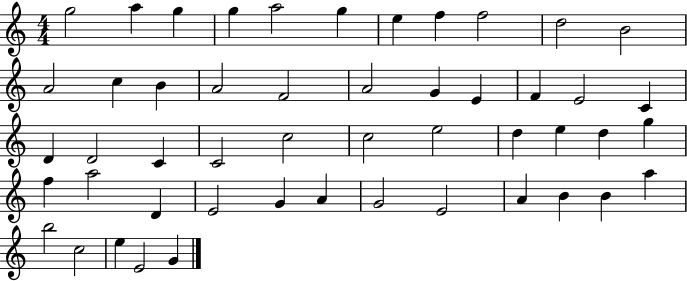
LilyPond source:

{
  \clef treble
  \numericTimeSignature
  \time 4/4
  \key c \major
  g''2 a''4 g''4 | g''4 a''2 g''4 | e''4 f''4 f''2 | d''2 b'2 | \break a'2 c''4 b'4 | a'2 f'2 | a'2 g'4 e'4 | f'4 e'2 c'4 | \break d'4 d'2 c'4 | c'2 c''2 | c''2 e''2 | d''4 e''4 d''4 g''4 | \break f''4 a''2 d'4 | e'2 g'4 a'4 | g'2 e'2 | a'4 b'4 b'4 a''4 | \break b''2 c''2 | e''4 e'2 g'4 | \bar "|."
}